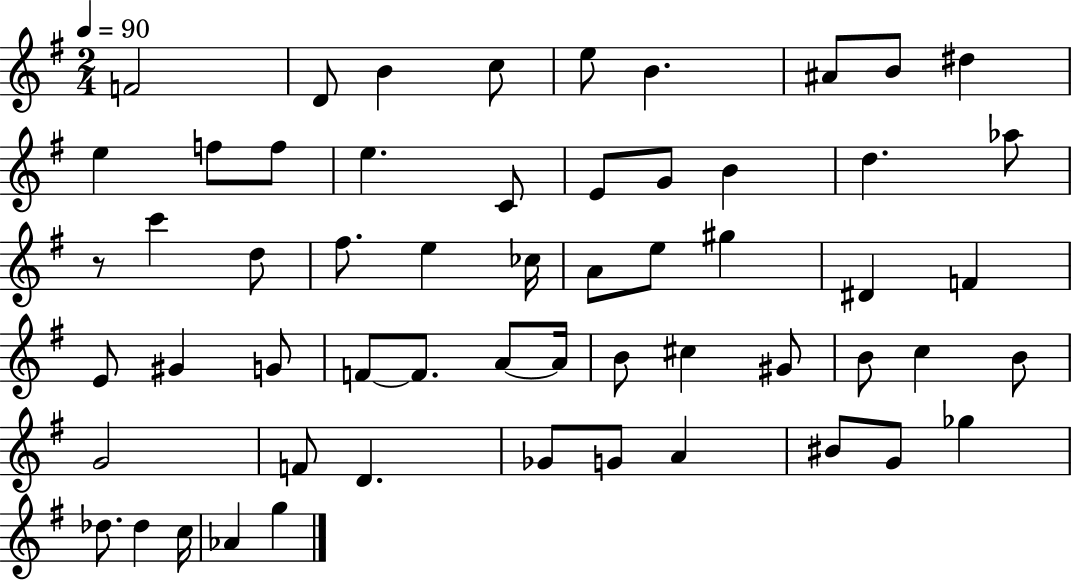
X:1
T:
M:2/4
L:1/8
Q:1/4=90
K:G
=F4 | D B2 c | e B3 | ^A B ^d2 |
e2 =f =f | e3 C | E G B2 | d3 _a |
z c'2 d | f3/2 e2 _c/2 | A e ^g2 | ^D2 =F2 |
E ^G2 =G | =F- =F3/2 A- A/2 | B ^c2 ^G | B c2 B |
G4 | =F D3 | _G =G A2 | ^B G _g2 |
_d3/2 _d2 c/2 | _A2 g2 |]